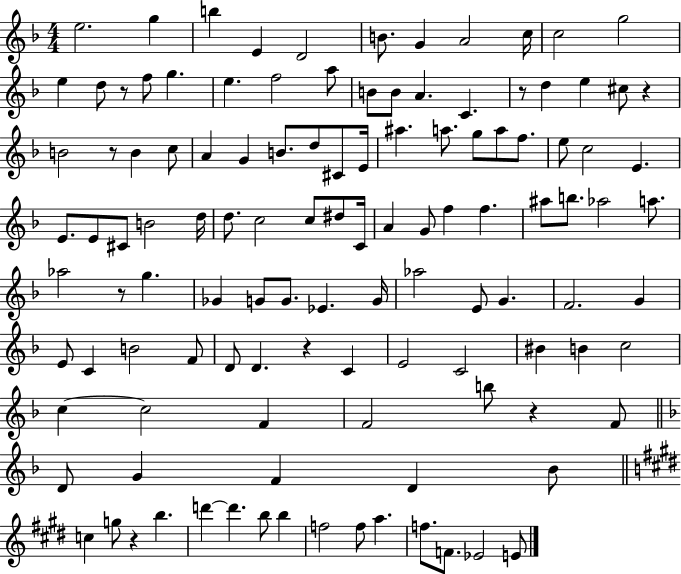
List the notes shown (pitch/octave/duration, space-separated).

E5/h. G5/q B5/q E4/q D4/h B4/e. G4/q A4/h C5/s C5/h G5/h E5/q D5/e R/e F5/e G5/q. E5/q. F5/h A5/e B4/e B4/e A4/q. C4/q. R/e D5/q E5/q C#5/e R/q B4/h R/e B4/q C5/e A4/q G4/q B4/e. D5/e C#4/e E4/s A#5/q. A5/e. G5/e A5/e F5/e. E5/e C5/h E4/q. E4/e. E4/e C#4/e B4/h D5/s D5/e. C5/h C5/e D#5/e C4/s A4/q G4/e F5/q F5/q. A#5/e B5/e. Ab5/h A5/e. Ab5/h R/e G5/q. Gb4/q G4/e G4/e. Eb4/q. G4/s Ab5/h E4/e G4/q. F4/h. G4/q E4/e C4/q B4/h F4/e D4/e D4/q. R/q C4/q E4/h C4/h B#4/q B4/q C5/h C5/q C5/h F4/q F4/h B5/e R/q F4/e D4/e G4/q F4/q D4/q Bb4/e C5/q G5/e R/q B5/q. D6/q D6/q. B5/e B5/q F5/h F5/e A5/q. F5/e. F4/e. Eb4/h E4/e